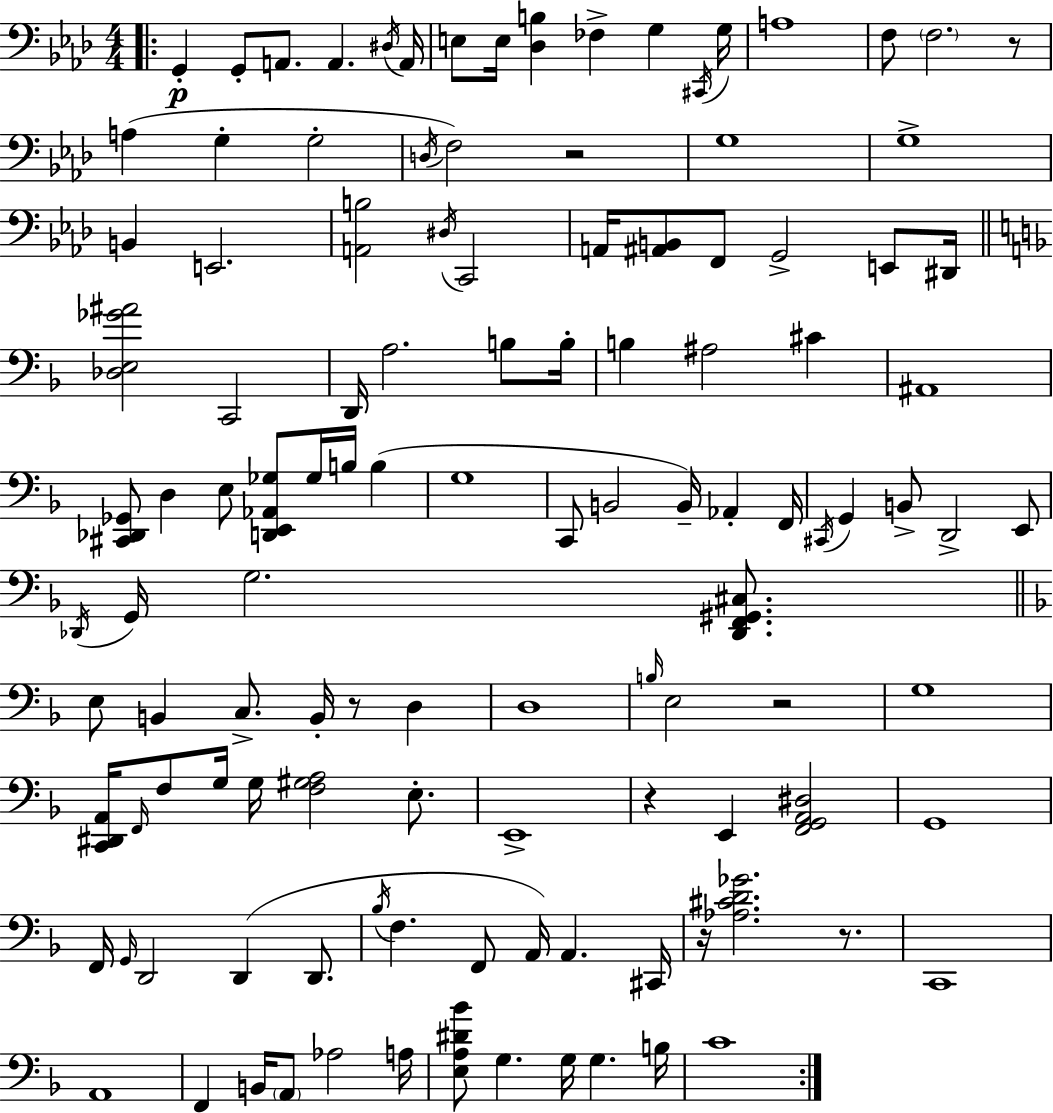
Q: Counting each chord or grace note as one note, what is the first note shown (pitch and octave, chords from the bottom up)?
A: G2